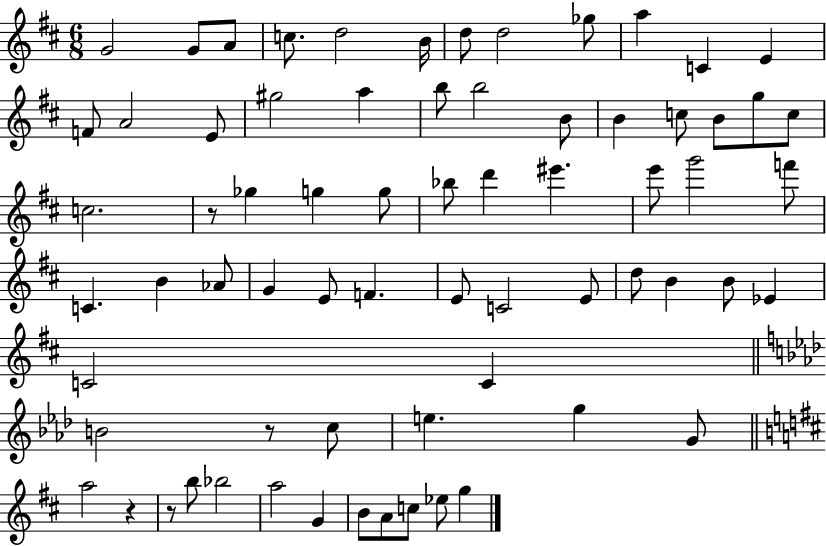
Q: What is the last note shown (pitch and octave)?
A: G5